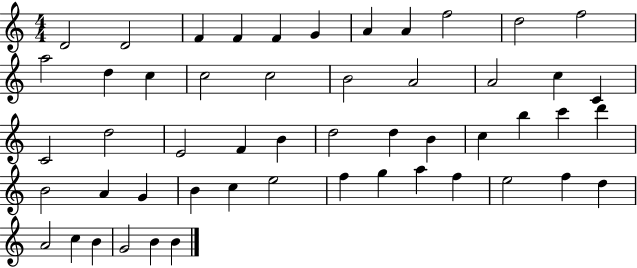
X:1
T:
M:4/4
L:1/8
K:C
D4 D4 | F2 F2 F2 G2 | A2 A2 f4 | d4 f4 |
a4 d2 c2 | c4 c4 | B4 A4 | A4 c2 C2 |
C4 d4 | E4 F2 B2 | d4 d2 B2 | c2 b2 c'2 d'2 |
B4 A2 G2 | B2 c2 e4 | f2 g2 a2 f2 | e4 f2 d2 |
A4 c2 B2 | G4 B2 B2 |]